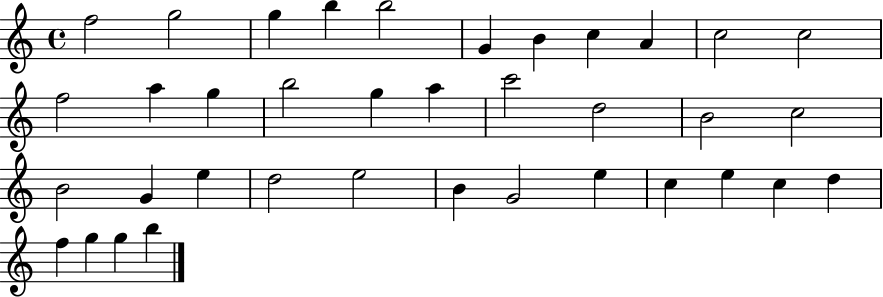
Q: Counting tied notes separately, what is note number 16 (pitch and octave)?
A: G5